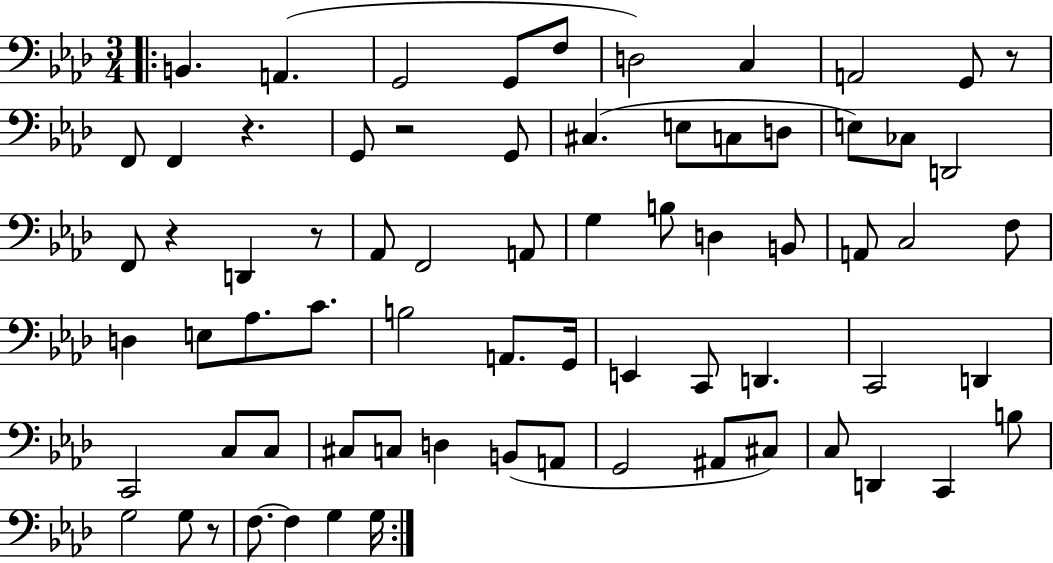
{
  \clef bass
  \numericTimeSignature
  \time 3/4
  \key aes \major
  \repeat volta 2 { \bar ".|:" b,4. a,4.( | g,2 g,8 f8 | d2) c4 | a,2 g,8 r8 | \break f,8 f,4 r4. | g,8 r2 g,8 | cis4.( e8 c8 d8 | e8) ces8 d,2 | \break f,8 r4 d,4 r8 | aes,8 f,2 a,8 | g4 b8 d4 b,8 | a,8 c2 f8 | \break d4 e8 aes8. c'8. | b2 a,8. g,16 | e,4 c,8 d,4. | c,2 d,4 | \break c,2 c8 c8 | cis8 c8 d4 b,8( a,8 | g,2 ais,8 cis8) | c8 d,4 c,4 b8 | \break g2 g8 r8 | f8.~ f4 g4 g16 | }
}